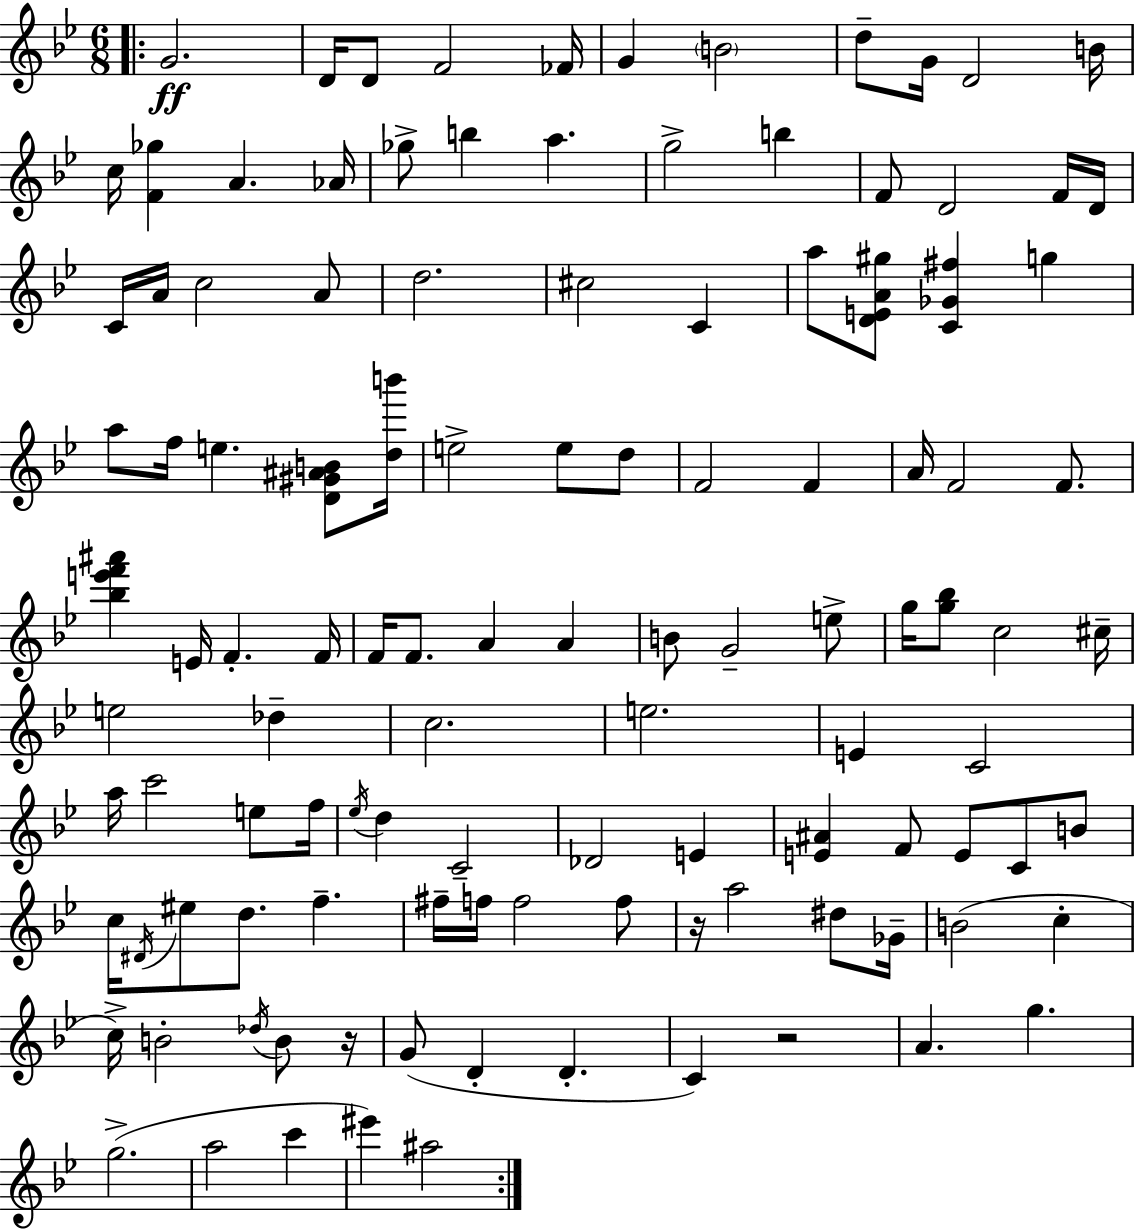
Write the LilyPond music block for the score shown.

{
  \clef treble
  \numericTimeSignature
  \time 6/8
  \key bes \major
  \repeat volta 2 { \bar ".|:" g'2.\ff | d'16 d'8 f'2 fes'16 | g'4 \parenthesize b'2 | d''8-- g'16 d'2 b'16 | \break c''16 <f' ges''>4 a'4. aes'16 | ges''8-> b''4 a''4. | g''2-> b''4 | f'8 d'2 f'16 d'16 | \break c'16 a'16 c''2 a'8 | d''2. | cis''2 c'4 | a''8 <d' e' a' gis''>8 <c' ges' fis''>4 g''4 | \break a''8 f''16 e''4. <d' gis' ais' b'>8 <d'' b'''>16 | e''2-> e''8 d''8 | f'2 f'4 | a'16 f'2 f'8. | \break <bes'' e''' f''' ais'''>4 e'16 f'4.-. f'16 | f'16 f'8. a'4 a'4 | b'8 g'2-- e''8-> | g''16 <g'' bes''>8 c''2 cis''16-- | \break e''2 des''4-- | c''2. | e''2. | e'4 c'2 | \break a''16 c'''2 e''8 f''16 | \acciaccatura { ees''16 } d''4 c'2-- | des'2 e'4 | <e' ais'>4 f'8 e'8 c'8 b'8 | \break c''16 \acciaccatura { dis'16 } eis''8 d''8. f''4.-- | fis''16-- f''16 f''2 f''8 | r16 a''2 dis''8 ges'16-- | b'2( c''4-. | \break c''16->) b'2-. \acciaccatura { des''16 } b'8 r16 | g'8( d'4-. d'4.-. | c'4) r2 | a'4. g''4. | \break g''2.->( | a''2 c'''4 | eis'''4) ais''2 | }
}